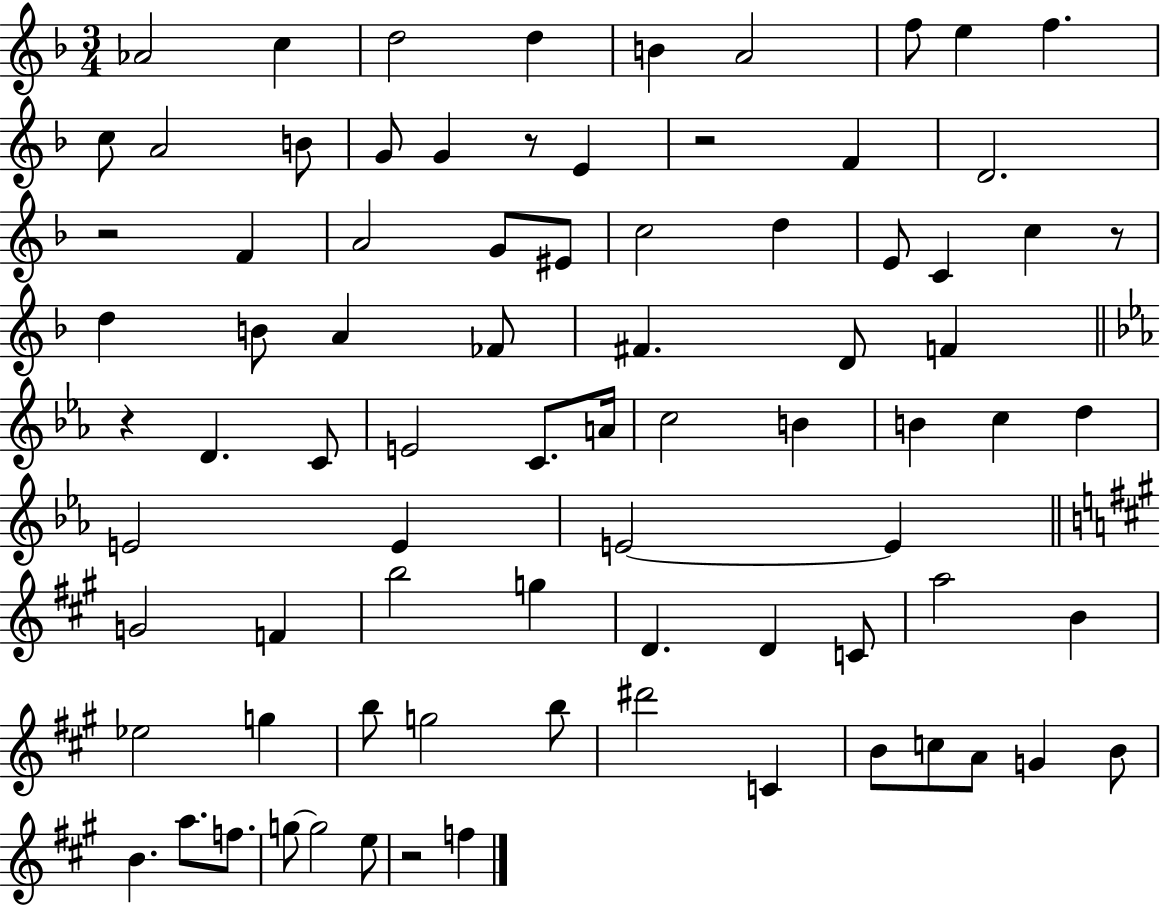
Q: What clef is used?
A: treble